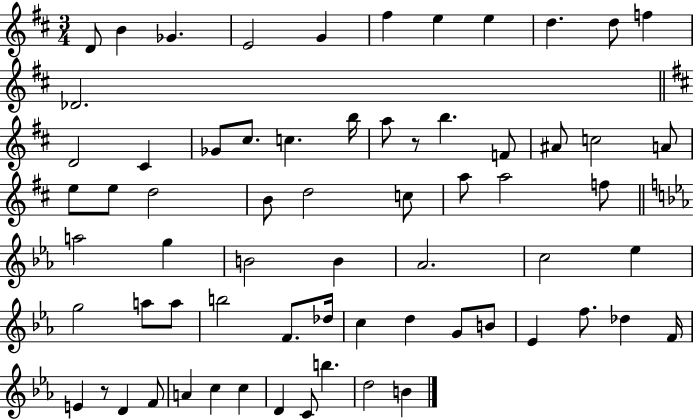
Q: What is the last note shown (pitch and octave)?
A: B4